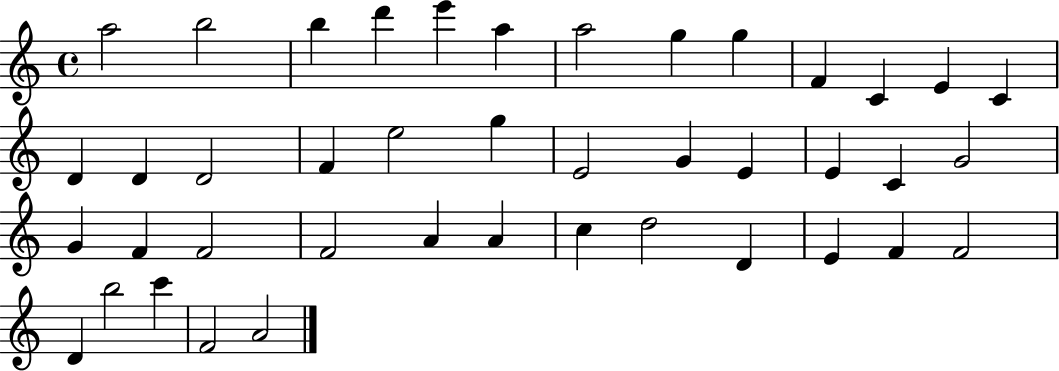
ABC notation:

X:1
T:
M:C
L:1/8
K:C
a4 b4 | b2 d'2 e'2 a2 | a4 g2 g2 | F2 C2 E2 C2 |
D2 D2 D4 | F2 e4 g2 | E4 G2 E2 | E2 C2 G4 |
G2 F2 F4 | F4 A2 A2 | c2 d4 D2 | E2 F2 F4 |
D2 b4 c'2 | F4 A4 |]